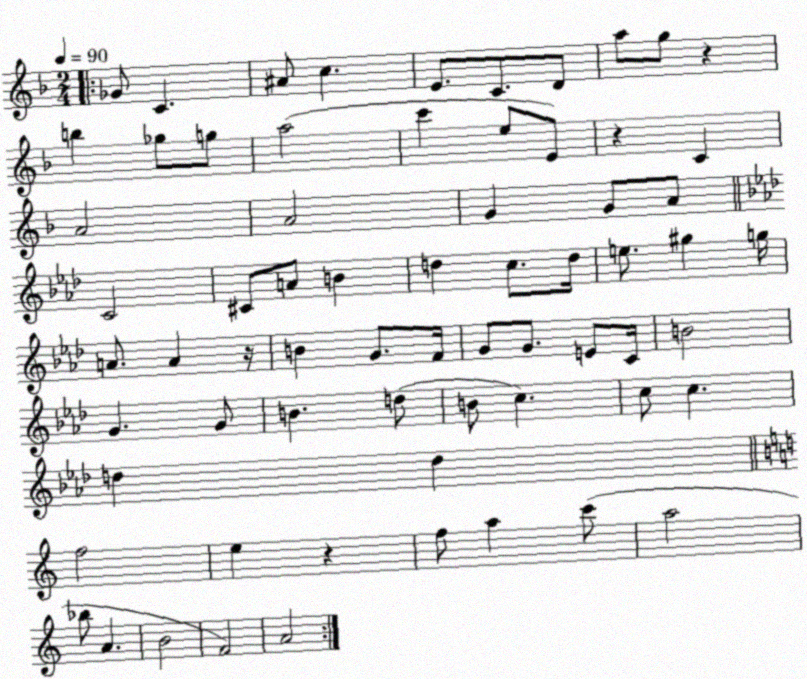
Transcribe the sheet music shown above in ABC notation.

X:1
T:
M:2/4
L:1/8
Q:1/4=90
K:F
|: _G C3 | ^A c3 | E3/2 C3/2 D | a g z2 |
=b2 _g =g | (a4 | c'2 e E) | z2 C2 |
A4 | A4 | G2 G A ||
K:Ab
C4 | ^C =A =B2 | =d2 c3/2 =d/2 | =e3/2 ^g2 =g/2 |
=A3/2 =A2 z/2 | =B2 G3/2 F/2 | G G3/2 =E C/2 | =B4 |
G3 G | =B3 (=d | =B c3) | c c3 |
=d2 =d2 ||
K:C
f4 | e2 z2 | f a2 (c' | a4 |
_b A3 | B4 | F4) | A4 :|